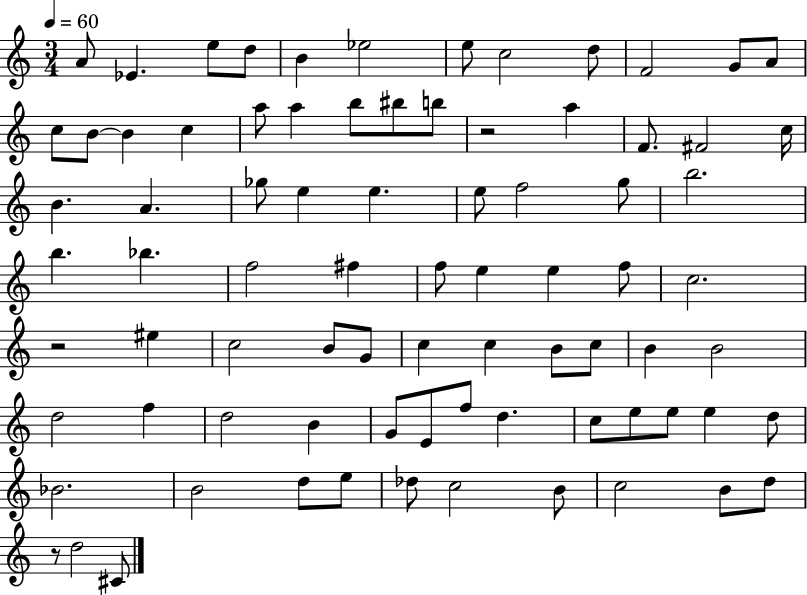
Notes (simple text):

A4/e Eb4/q. E5/e D5/e B4/q Eb5/h E5/e C5/h D5/e F4/h G4/e A4/e C5/e B4/e B4/q C5/q A5/e A5/q B5/e B#5/e B5/e R/h A5/q F4/e. F#4/h C5/s B4/q. A4/q. Gb5/e E5/q E5/q. E5/e F5/h G5/e B5/h. B5/q. Bb5/q. F5/h F#5/q F5/e E5/q E5/q F5/e C5/h. R/h E#5/q C5/h B4/e G4/e C5/q C5/q B4/e C5/e B4/q B4/h D5/h F5/q D5/h B4/q G4/e E4/e F5/e D5/q. C5/e E5/e E5/e E5/q D5/e Bb4/h. B4/h D5/e E5/e Db5/e C5/h B4/e C5/h B4/e D5/e R/e D5/h C#4/e